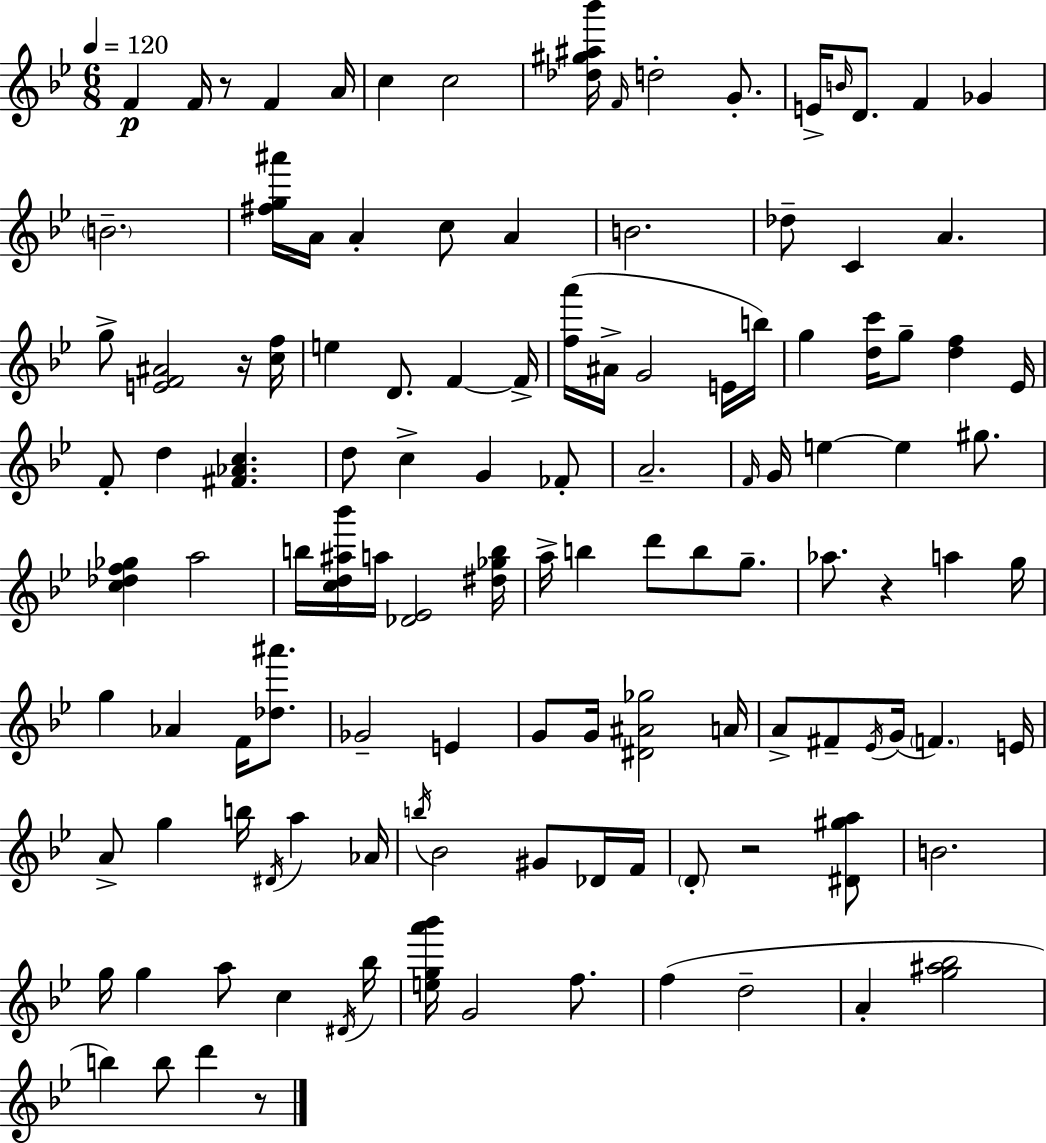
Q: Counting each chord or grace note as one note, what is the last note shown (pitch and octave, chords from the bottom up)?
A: D6